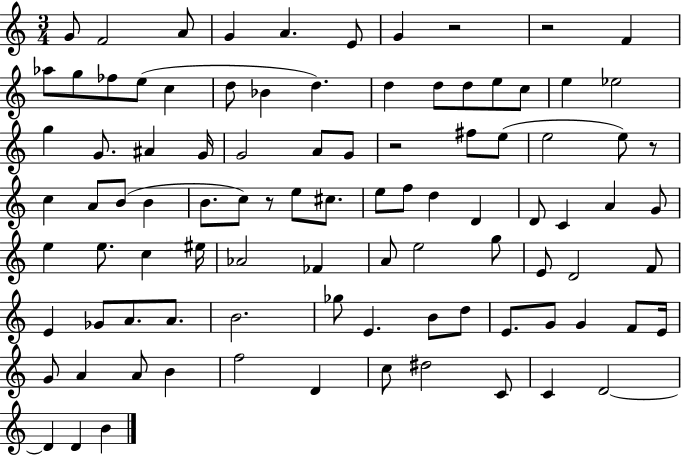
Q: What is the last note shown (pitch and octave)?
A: B4